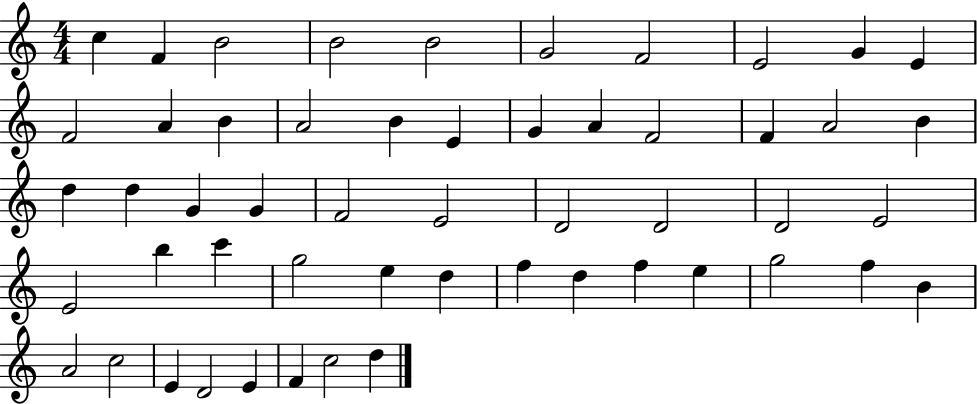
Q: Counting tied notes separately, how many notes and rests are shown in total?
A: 53